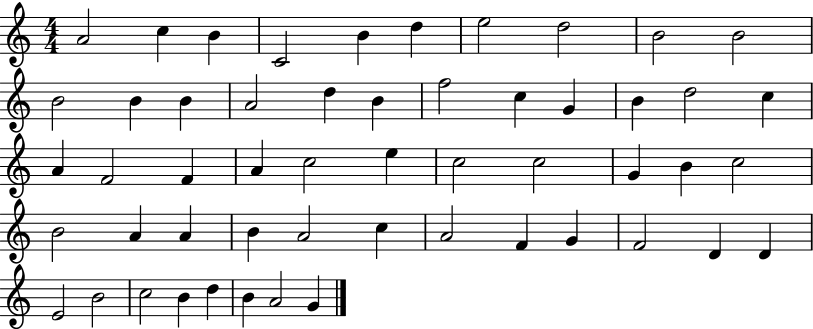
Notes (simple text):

A4/h C5/q B4/q C4/h B4/q D5/q E5/h D5/h B4/h B4/h B4/h B4/q B4/q A4/h D5/q B4/q F5/h C5/q G4/q B4/q D5/h C5/q A4/q F4/h F4/q A4/q C5/h E5/q C5/h C5/h G4/q B4/q C5/h B4/h A4/q A4/q B4/q A4/h C5/q A4/h F4/q G4/q F4/h D4/q D4/q E4/h B4/h C5/h B4/q D5/q B4/q A4/h G4/q